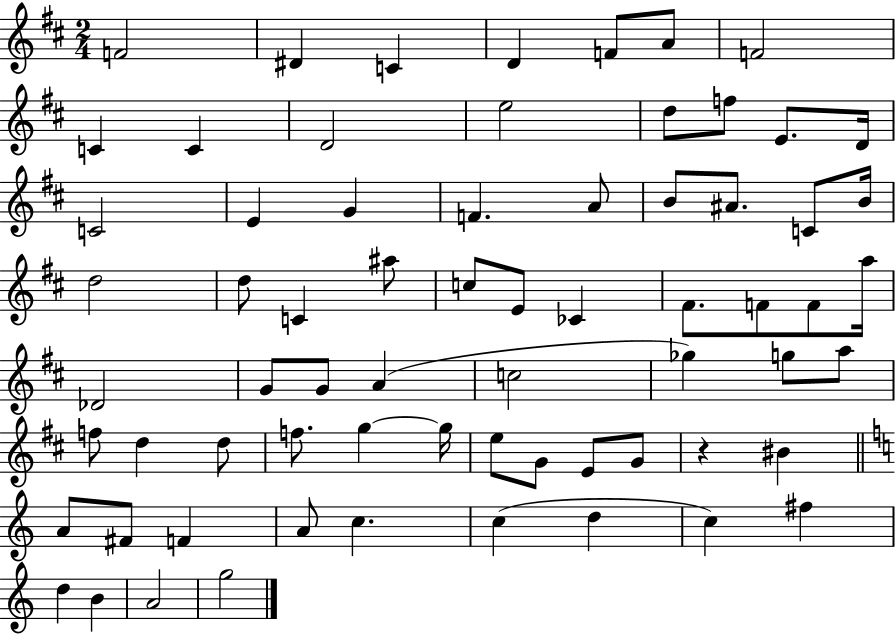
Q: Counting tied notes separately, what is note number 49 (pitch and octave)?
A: G5